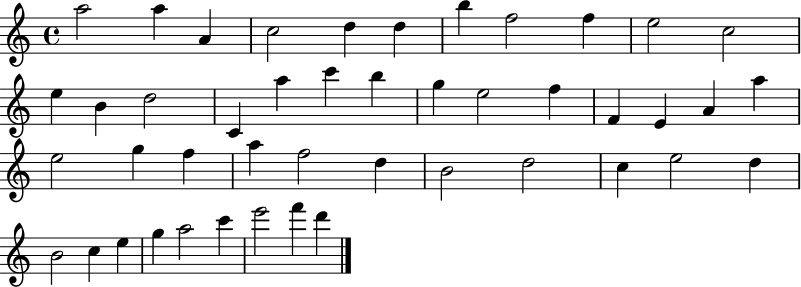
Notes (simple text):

A5/h A5/q A4/q C5/h D5/q D5/q B5/q F5/h F5/q E5/h C5/h E5/q B4/q D5/h C4/q A5/q C6/q B5/q G5/q E5/h F5/q F4/q E4/q A4/q A5/q E5/h G5/q F5/q A5/q F5/h D5/q B4/h D5/h C5/q E5/h D5/q B4/h C5/q E5/q G5/q A5/h C6/q E6/h F6/q D6/q